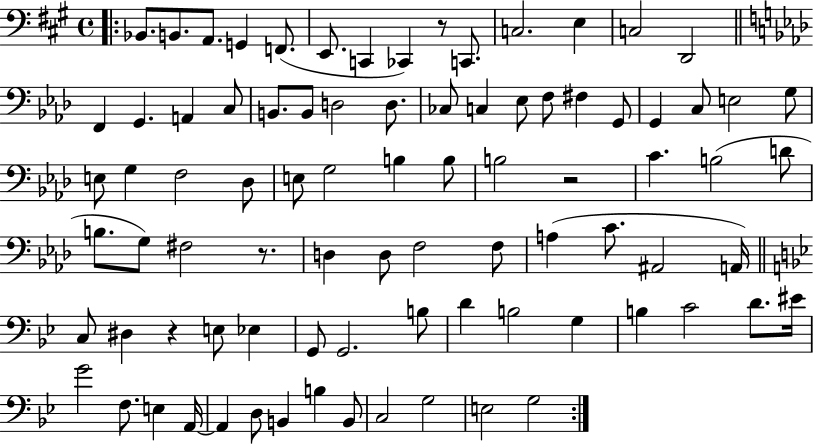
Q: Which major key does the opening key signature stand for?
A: A major